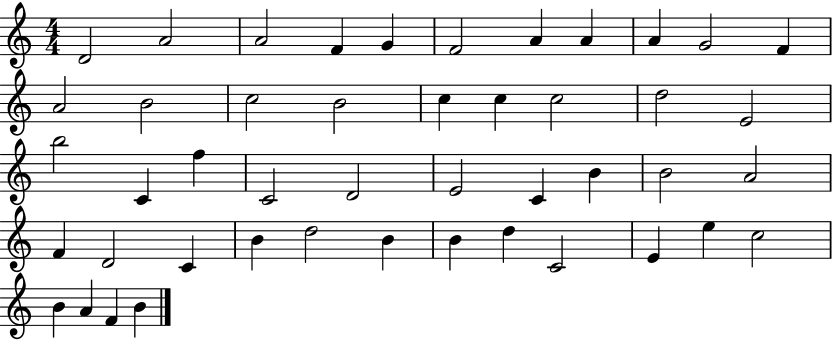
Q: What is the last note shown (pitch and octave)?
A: B4